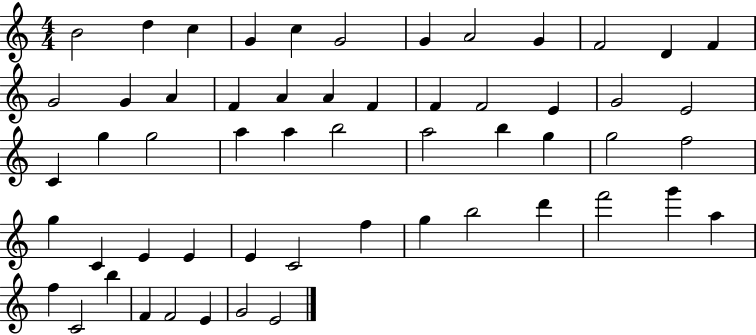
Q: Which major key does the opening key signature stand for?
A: C major